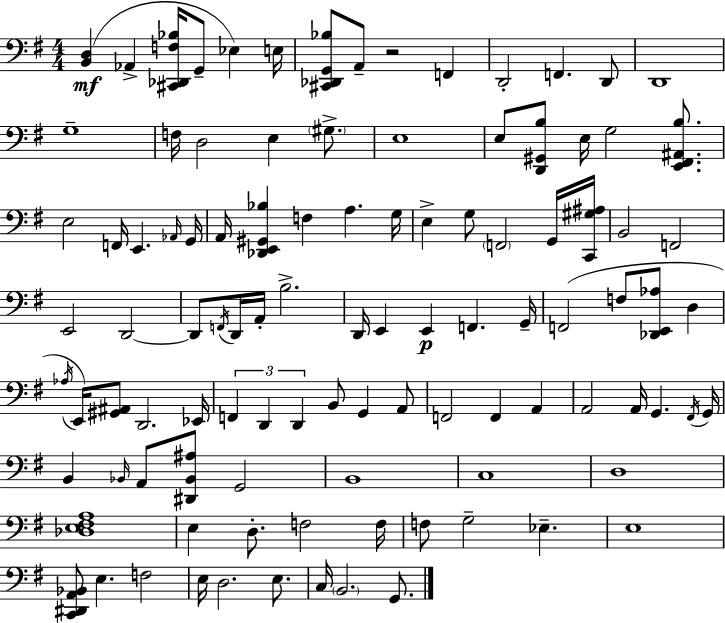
[B2,D3]/q Ab2/q [C#2,Db2,F3,Bb3]/s G2/e Eb3/q E3/s [C#2,Db2,G2,Bb3]/e A2/e R/h F2/q D2/h F2/q. D2/e D2/w G3/w F3/s D3/h E3/q G#3/e. E3/w E3/e [D2,G#2,B3]/e E3/s G3/h [E2,F#2,A#2,B3]/e. E3/h F2/s E2/q. {Ab2/s} G2/s A2/s [Db2,E2,G#2,Bb3]/q F3/q A3/q. G3/s E3/q G3/e F2/h G2/s [C2,G#3,A#3]/s B2/h F2/h E2/h D2/h D2/e {F2/s} D2/s A2/s B3/h. D2/s E2/q E2/q F2/q. G2/s F2/h F3/e [Db2,E2,Ab3]/e D3/q {Ab3/s} E2/s [G#2,A#2]/e D2/h. Eb2/s 3(F2/q D2/q D2/q) B2/e G2/q A2/e F2/h F2/q A2/q A2/h A2/s G2/q. {F#2/s} G2/s B2/q {Bb2/s} A2/e [D#2,Bb2,A#3]/e G2/h B2/w C3/w D3/w [Db3,E3,F#3,A3]/w E3/q D3/e. F3/h F3/s F3/e G3/h Eb3/q. E3/w [C2,D#2,A2,Bb2]/e E3/q. F3/h E3/s D3/h. E3/e. C3/s B2/h. G2/e.